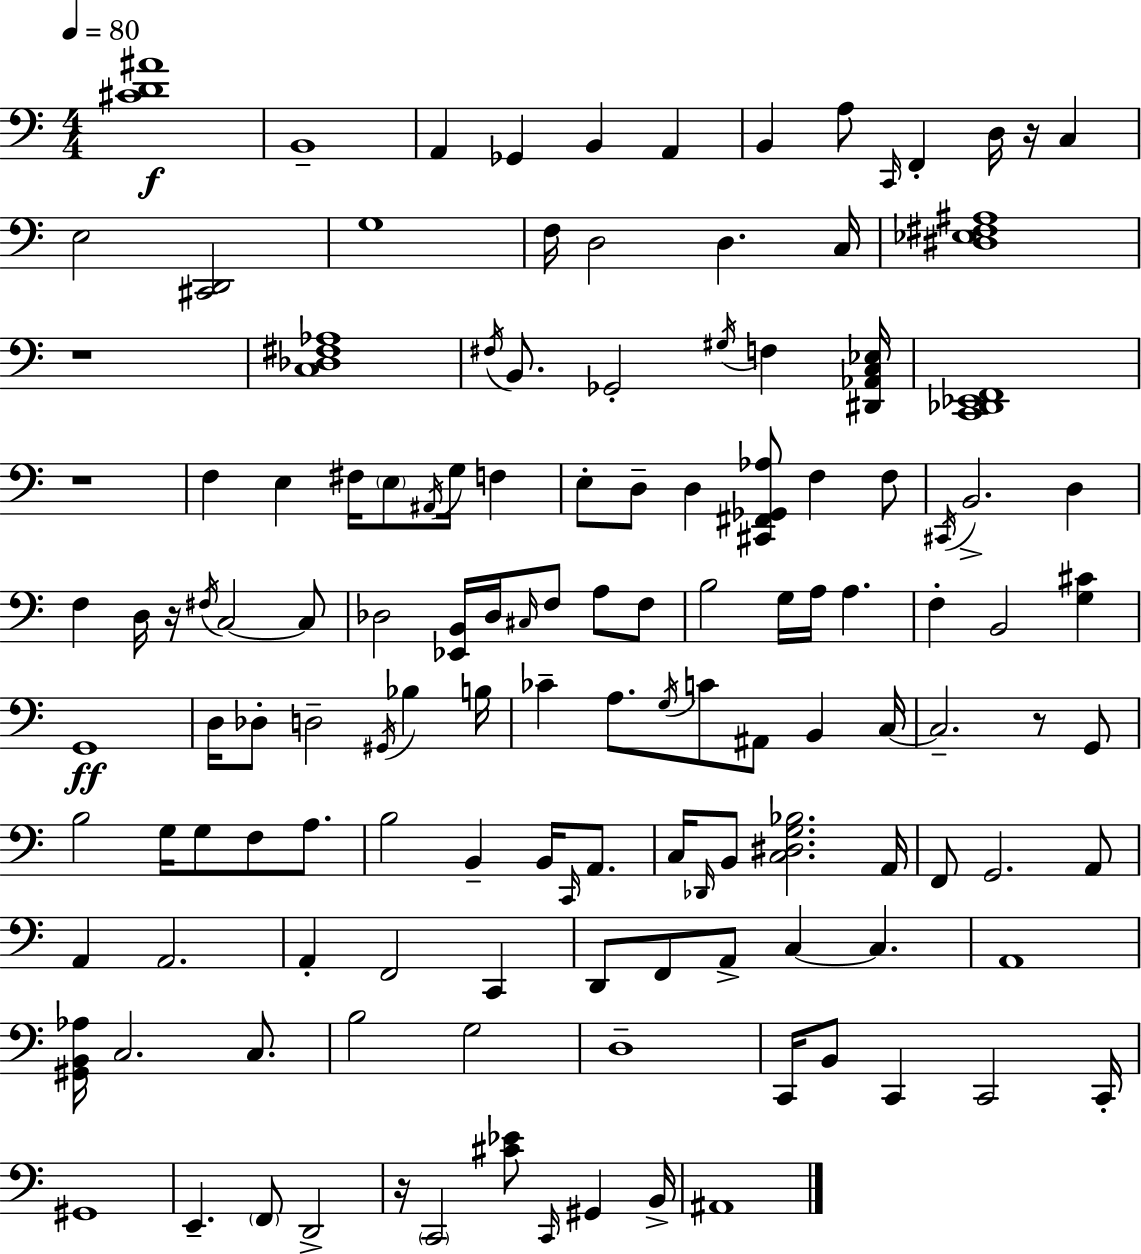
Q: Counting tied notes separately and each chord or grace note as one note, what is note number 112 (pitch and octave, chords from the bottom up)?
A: B3